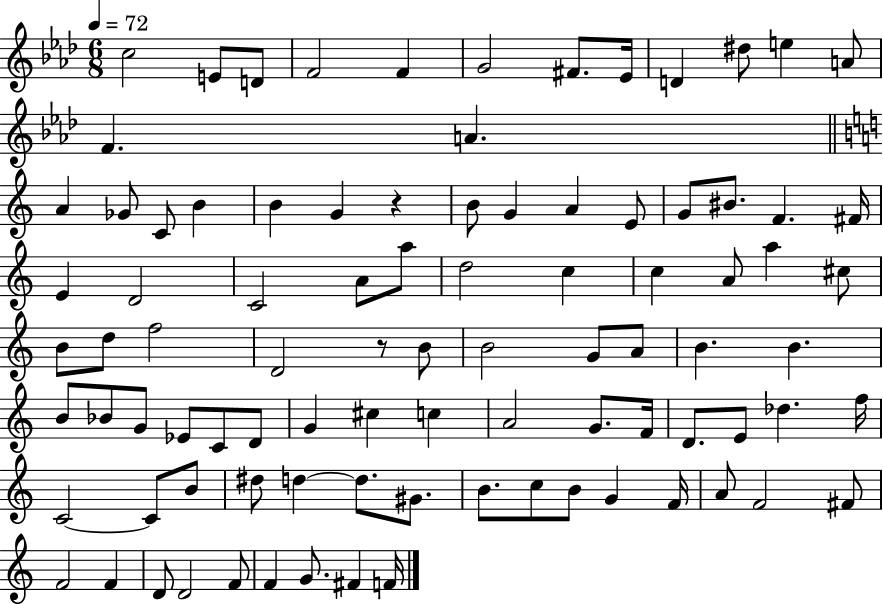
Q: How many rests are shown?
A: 2